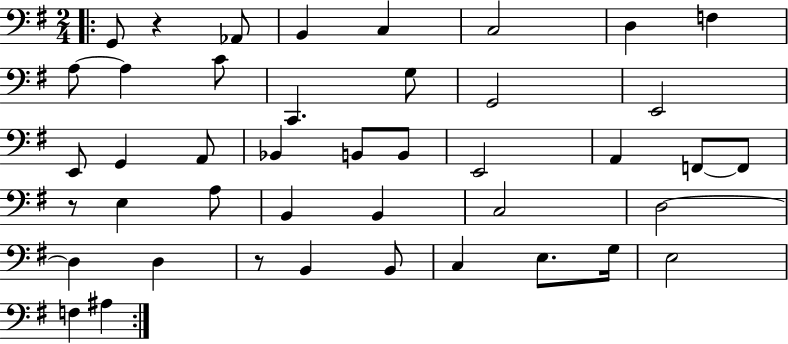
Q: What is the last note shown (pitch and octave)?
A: A#3